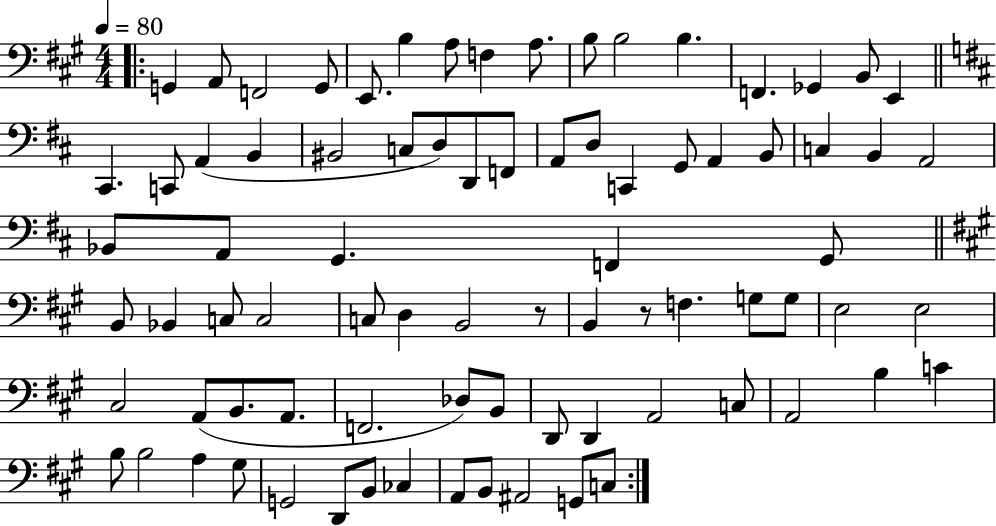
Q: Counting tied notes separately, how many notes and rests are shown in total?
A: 81